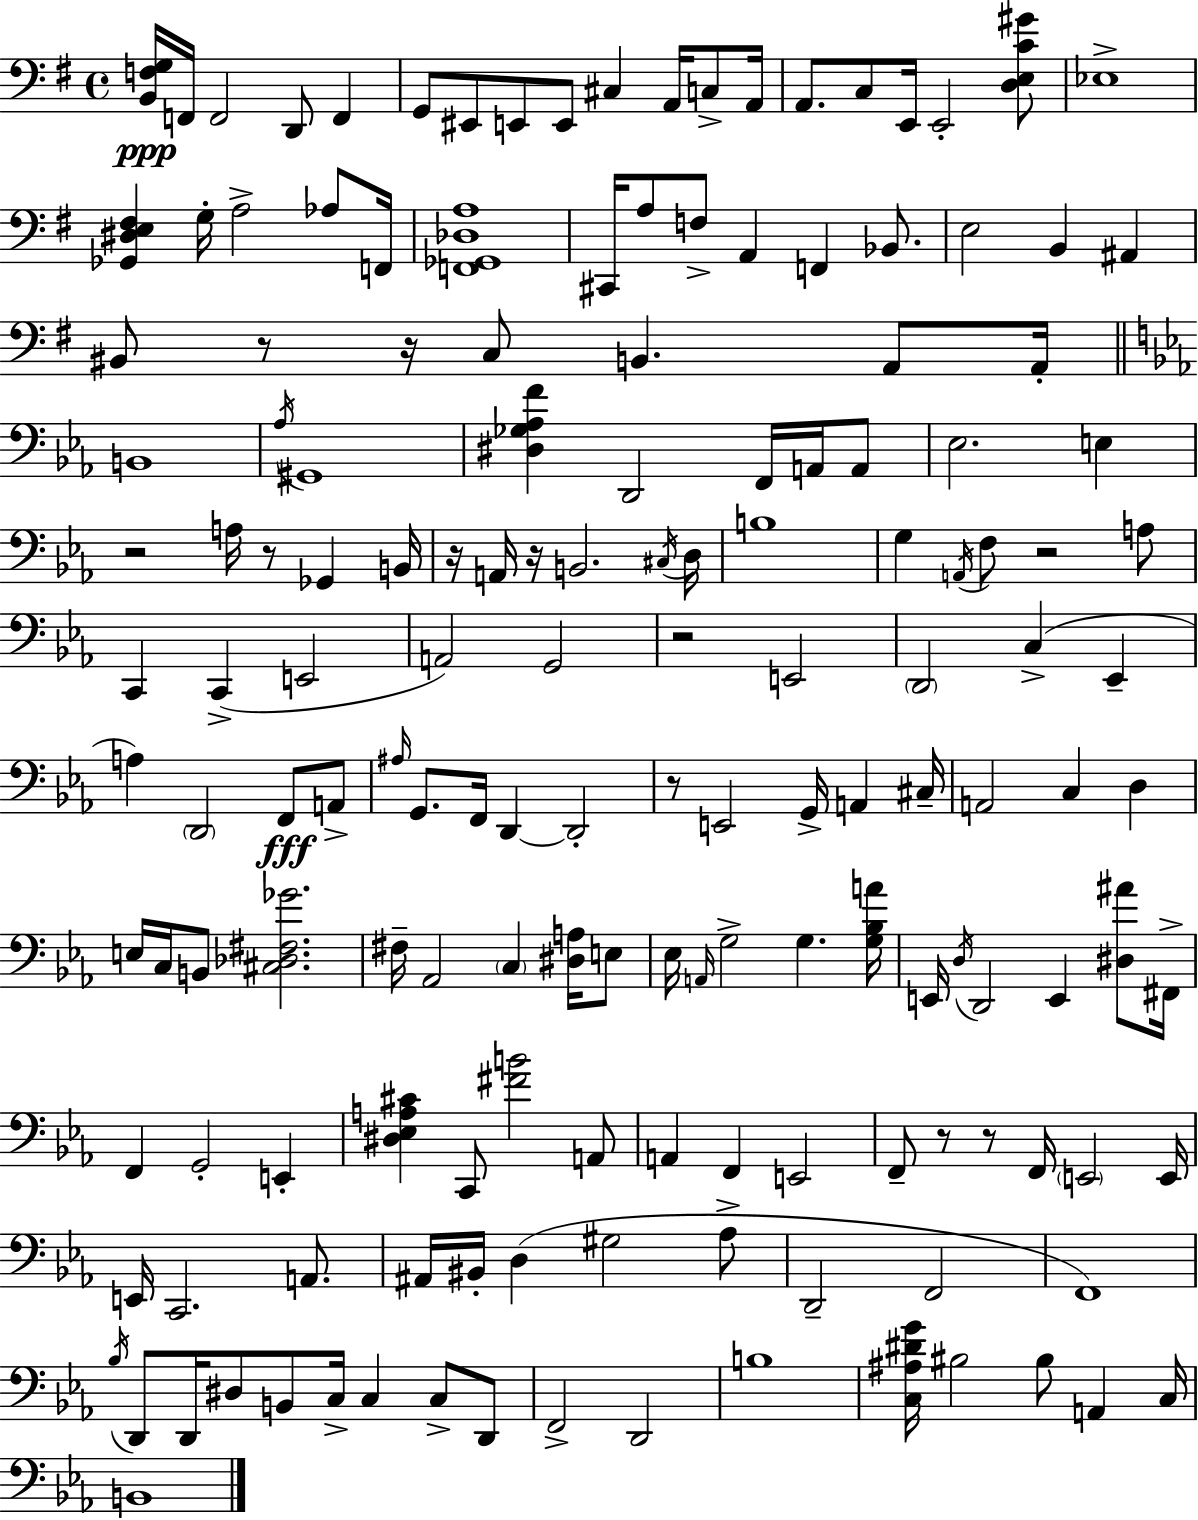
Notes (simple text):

[B2,F3,G3]/s F2/s F2/h D2/e F2/q G2/e E#2/e E2/e E2/e C#3/q A2/s C3/e A2/s A2/e. C3/e E2/s E2/h [D3,E3,C4,G#4]/e Eb3/w [Gb2,D#3,E3,F#3]/q G3/s A3/h Ab3/e F2/s [F2,Gb2,Db3,A3]/w C#2/s A3/e F3/e A2/q F2/q Bb2/e. E3/h B2/q A#2/q B#2/e R/e R/s C3/e B2/q. A2/e A2/s B2/w {Ab3/s} G#2/w [D#3,Gb3,Ab3,F4]/q D2/h F2/s A2/s A2/e Eb3/h. E3/q R/h A3/s R/e Gb2/q B2/s R/s A2/s R/s B2/h. {C#3/s} D3/s B3/w G3/q {A2/s} F3/e R/h A3/e C2/q C2/q E2/h A2/h G2/h R/h E2/h D2/h C3/q Eb2/q A3/q D2/h F2/e A2/e {A#3/s} G2/e. F2/s D2/q D2/h R/e E2/h G2/s A2/q C#3/s A2/h C3/q D3/q E3/s C3/s B2/e [C#3,Db3,F#3,Gb4]/h. F#3/s Ab2/h C3/q [D#3,A3]/s E3/e Eb3/s {A2/s} G3/h G3/q. [G3,Bb3,A4]/s E2/s {D3/s} D2/h E2/q [D#3,A#4]/e F#2/s F2/q G2/h E2/q [D#3,Eb3,A3,C#4]/q C2/e [F#4,B4]/h A2/e A2/q F2/q E2/h F2/e R/e R/e F2/s E2/h E2/s E2/s C2/h. A2/e. A#2/s B#2/s D3/q G#3/h Ab3/e D2/h F2/h F2/w {Bb3/s} D2/e D2/s D#3/e B2/e C3/s C3/q C3/e D2/e F2/h D2/h B3/w [C3,A#3,D#4,G4]/s B#3/h B#3/e A2/q C3/s B2/w